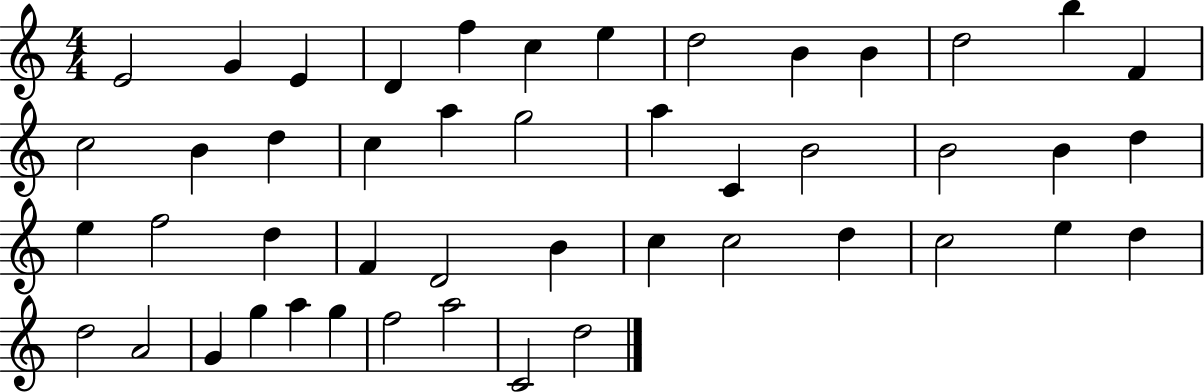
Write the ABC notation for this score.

X:1
T:
M:4/4
L:1/8
K:C
E4 G2 E2 | D2 f2 c2 e2 | d4 B2 B2 | d4 b2 F2 |
c4 B2 d2 | c2 a2 g4 | a2 C2 B4 | B4 B2 d2 |
e2 f4 d2 | F2 D4 B2 | c2 c4 d2 | c4 e2 d2 |
d4 A4 | G2 g2 a2 g2 | f4 a4 | C4 d4 |]